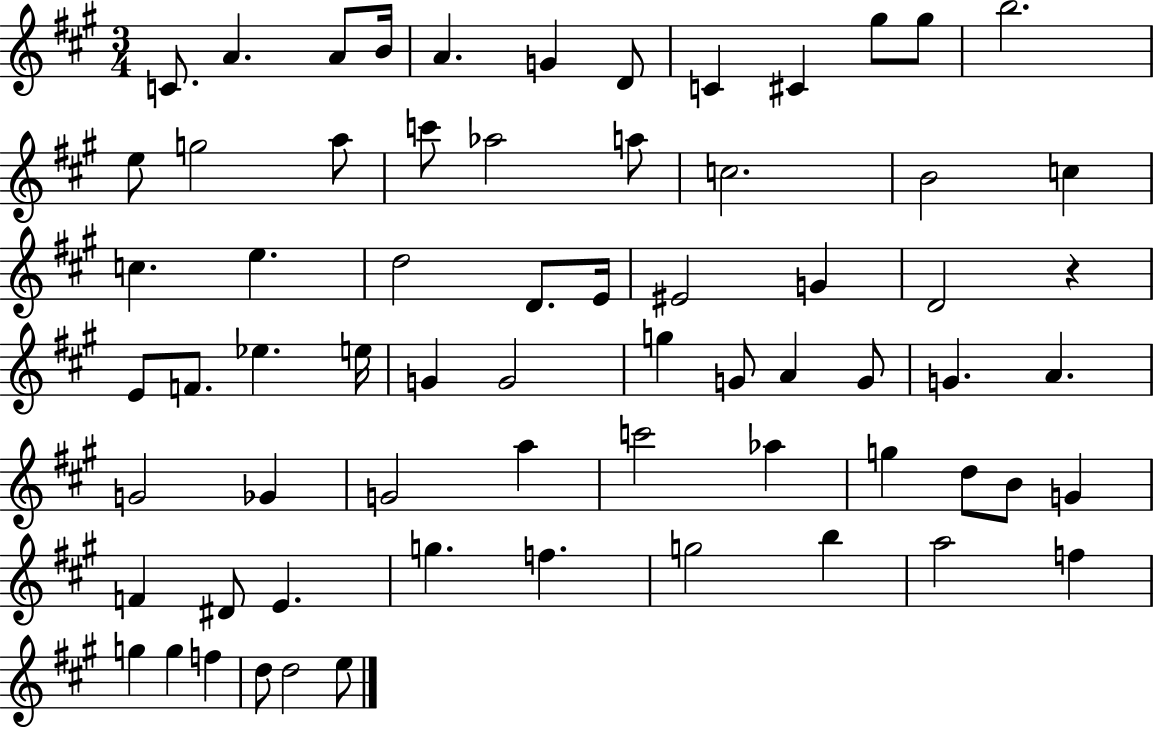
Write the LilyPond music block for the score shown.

{
  \clef treble
  \numericTimeSignature
  \time 3/4
  \key a \major
  c'8. a'4. a'8 b'16 | a'4. g'4 d'8 | c'4 cis'4 gis''8 gis''8 | b''2. | \break e''8 g''2 a''8 | c'''8 aes''2 a''8 | c''2. | b'2 c''4 | \break c''4. e''4. | d''2 d'8. e'16 | eis'2 g'4 | d'2 r4 | \break e'8 f'8. ees''4. e''16 | g'4 g'2 | g''4 g'8 a'4 g'8 | g'4. a'4. | \break g'2 ges'4 | g'2 a''4 | c'''2 aes''4 | g''4 d''8 b'8 g'4 | \break f'4 dis'8 e'4. | g''4. f''4. | g''2 b''4 | a''2 f''4 | \break g''4 g''4 f''4 | d''8 d''2 e''8 | \bar "|."
}